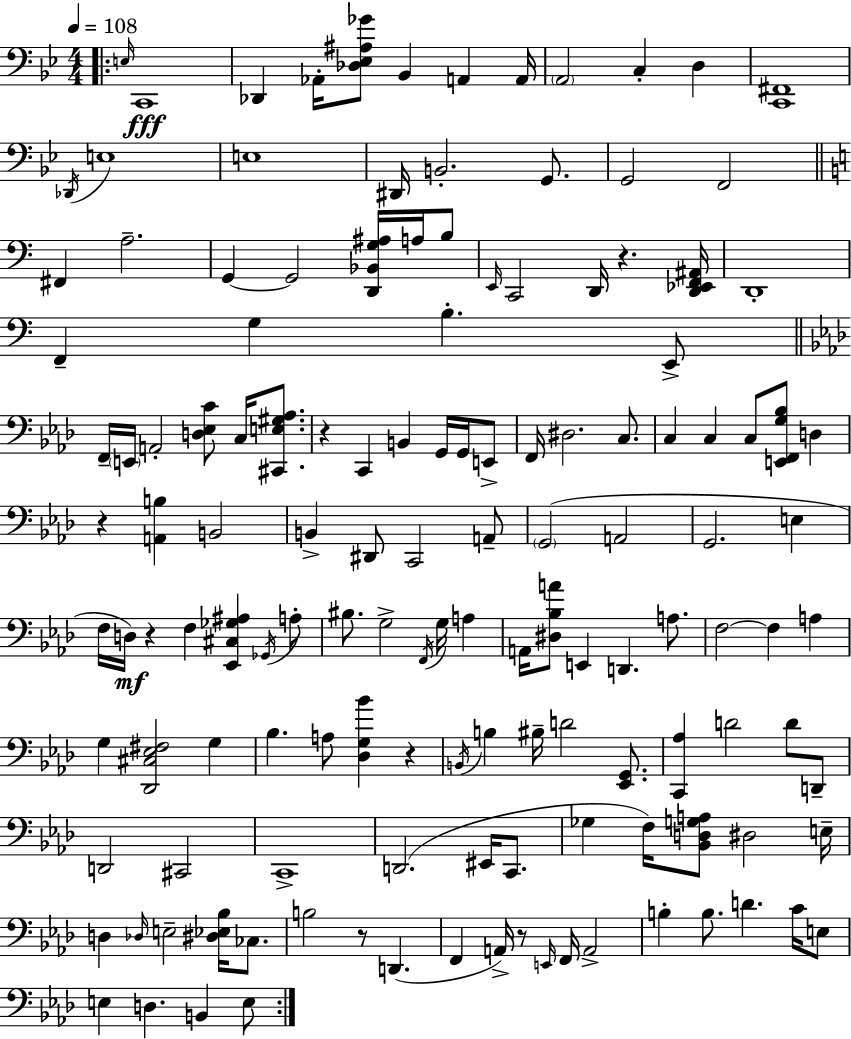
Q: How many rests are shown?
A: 7